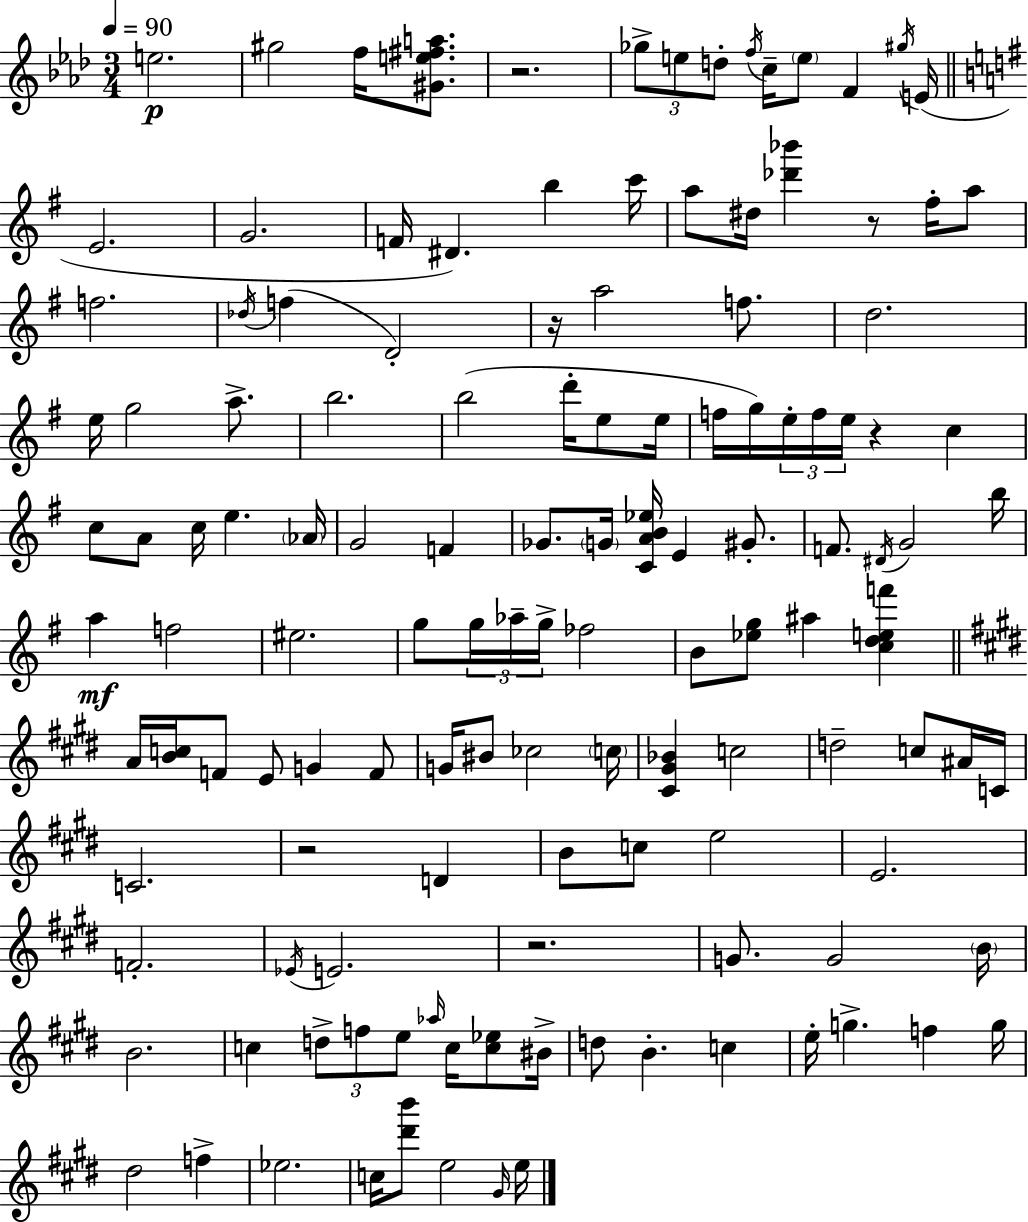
{
  \clef treble
  \numericTimeSignature
  \time 3/4
  \key f \minor
  \tempo 4 = 90
  e''2.\p | gis''2 f''16 <gis' e'' fis'' a''>8. | r2. | \tuplet 3/2 { ges''8-> e''8 d''8-. } \acciaccatura { f''16 } c''16-- \parenthesize e''8 f'4 \acciaccatura { gis''16 }( e'16 | \break \bar "||" \break \key g \major e'2. | g'2. | f'16 dis'4.) b''4 c'''16 | a''8 dis''16 <des''' bes'''>4 r8 fis''16-. a''8 | \break f''2. | \acciaccatura { des''16 }( f''4 d'2-.) | r16 a''2 f''8. | d''2. | \break e''16 g''2 a''8.-> | b''2. | b''2( d'''16-. e''8 e''16 | f''16 g''16) \tuplet 3/2 { e''16-. f''16 e''16 } r4 c''4 | \break c''8 a'8 c''16 e''4. \parenthesize aes'16 | g'2 f'4 | ges'8. \parenthesize g'16 <c' a' b' ees''>16 e'4 gis'8.-. | f'8. \acciaccatura { dis'16 } g'2 b''16 | \break a''4\mf f''2 | eis''2. | g''8 \tuplet 3/2 { g''16 aes''16-- g''16-> } fes''2 | b'8 <ees'' g''>8 ais''4 <c'' d'' e'' f'''>4 | \break \bar "||" \break \key e \major a'16 <b' c''>16 f'8 e'8 g'4 f'8 | g'16 bis'8 ces''2 \parenthesize c''16 | <cis' gis' bes'>4 c''2 | d''2-- c''8 ais'16 c'16 | \break c'2. | r2 d'4 | b'8 c''8 e''2 | e'2. | \break f'2.-. | \acciaccatura { ees'16 } e'2. | r2. | g'8. g'2 \parenthesize b'16 | \break b'2. | c''4 \tuplet 3/2 { d''8-> f''8 e''8 } \grace { aes''16 } c''16 <c'' ees''>8 bis'16-> | d''8 b'4.-. c''4 | e''16-. g''4.-> f''4 g''16 | \break dis''2 f''4-> | ees''2. | c''16 <dis''' b'''>8 e''2 \grace { gis'16 } e''16 | \bar "|."
}